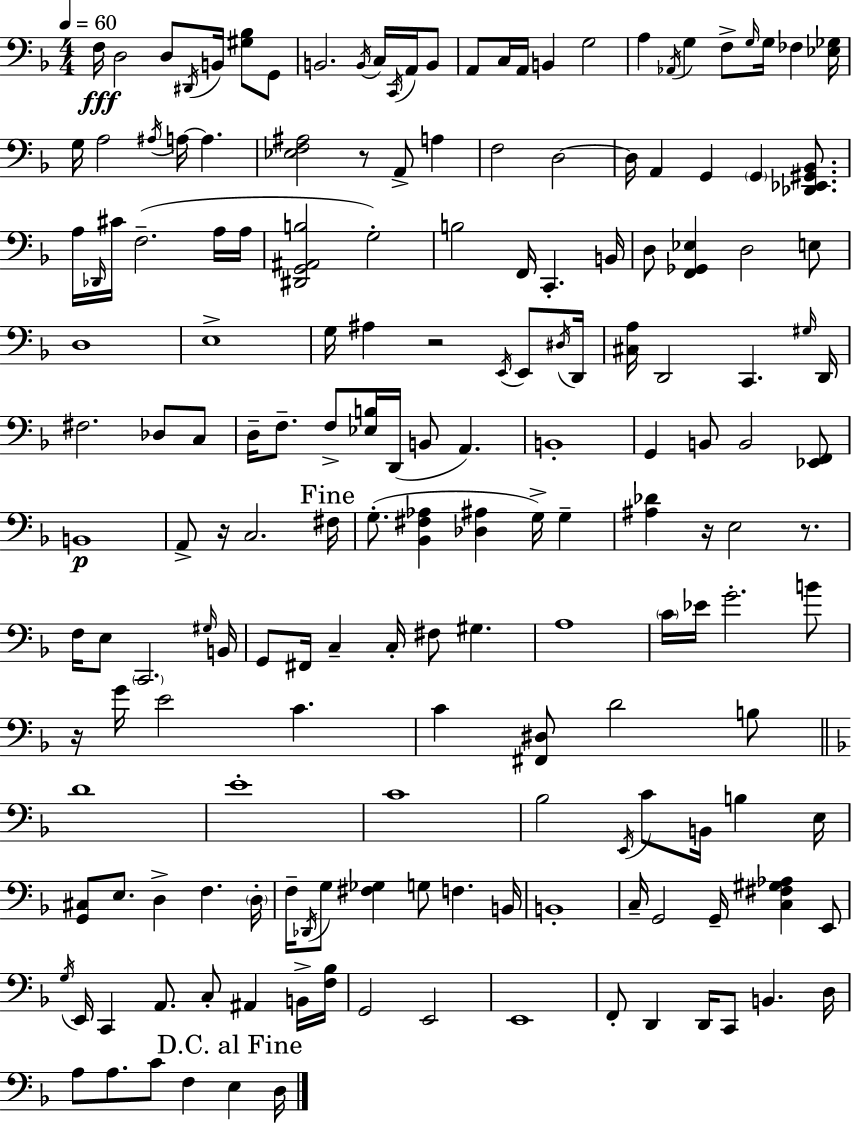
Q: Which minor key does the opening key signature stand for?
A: D minor